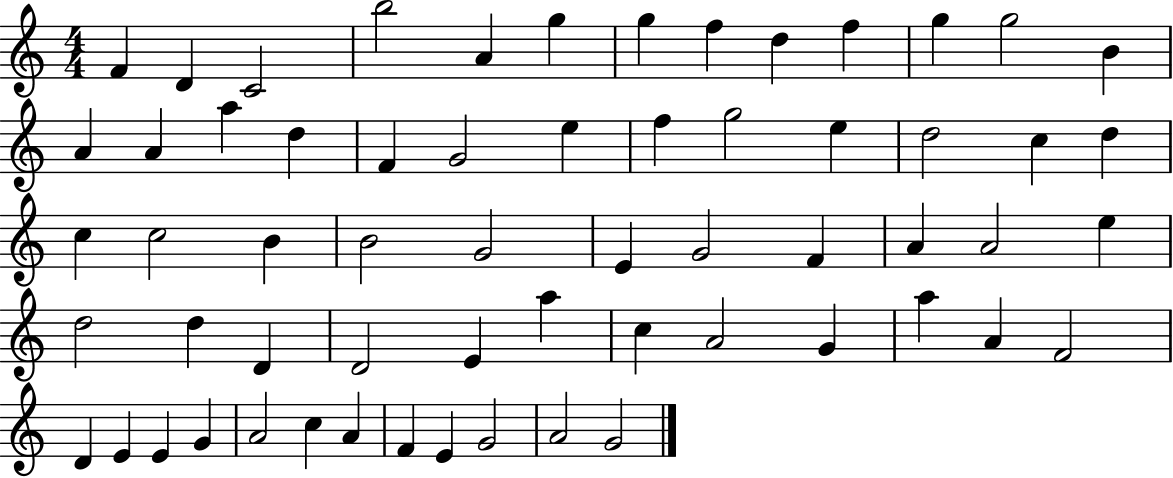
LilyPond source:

{
  \clef treble
  \numericTimeSignature
  \time 4/4
  \key c \major
  f'4 d'4 c'2 | b''2 a'4 g''4 | g''4 f''4 d''4 f''4 | g''4 g''2 b'4 | \break a'4 a'4 a''4 d''4 | f'4 g'2 e''4 | f''4 g''2 e''4 | d''2 c''4 d''4 | \break c''4 c''2 b'4 | b'2 g'2 | e'4 g'2 f'4 | a'4 a'2 e''4 | \break d''2 d''4 d'4 | d'2 e'4 a''4 | c''4 a'2 g'4 | a''4 a'4 f'2 | \break d'4 e'4 e'4 g'4 | a'2 c''4 a'4 | f'4 e'4 g'2 | a'2 g'2 | \break \bar "|."
}